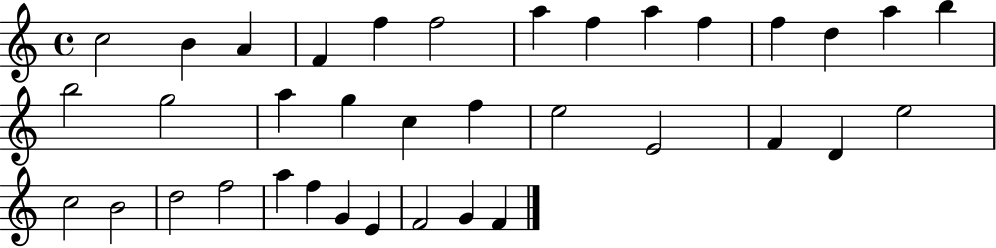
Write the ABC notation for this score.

X:1
T:
M:C
L:1/8
K:C
c4 B2 A2 | F2 f2 f4 | a2 f2 a2 f2 | f2 d2 a2 b2 |
b4 g4 | a2 g2 c2 f2 | e4 E4 | F2 D2 e4 |
c4 B4 | d4 f4 | a2 f2 G2 E2 | F4 G2 F2 |]